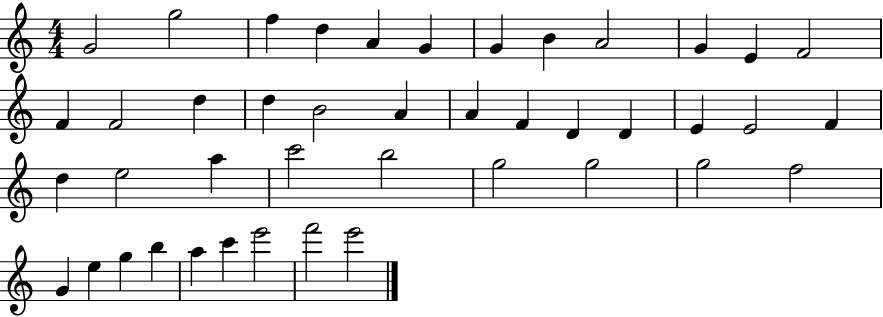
G4/h G5/h F5/q D5/q A4/q G4/q G4/q B4/q A4/h G4/q E4/q F4/h F4/q F4/h D5/q D5/q B4/h A4/q A4/q F4/q D4/q D4/q E4/q E4/h F4/q D5/q E5/h A5/q C6/h B5/h G5/h G5/h G5/h F5/h G4/q E5/q G5/q B5/q A5/q C6/q E6/h F6/h E6/h